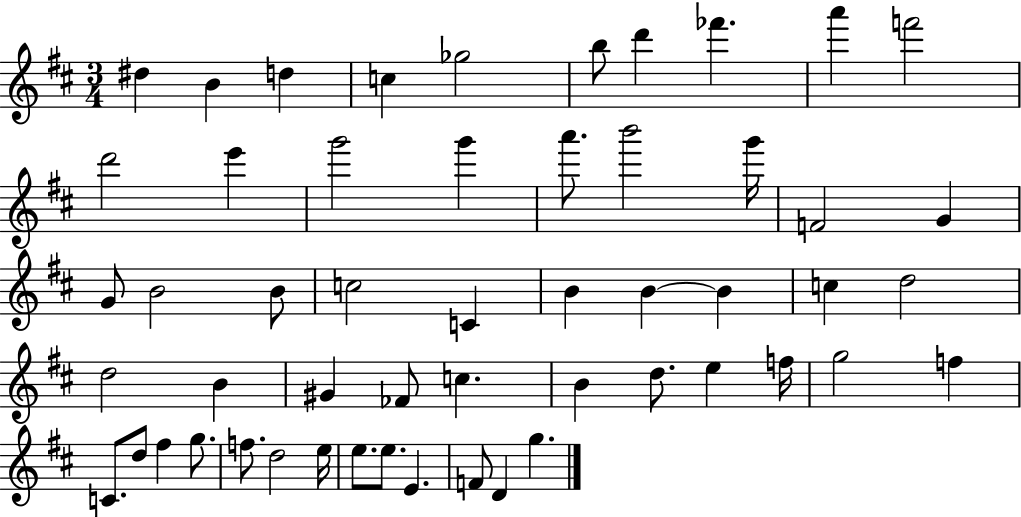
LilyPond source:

{
  \clef treble
  \numericTimeSignature
  \time 3/4
  \key d \major
  dis''4 b'4 d''4 | c''4 ges''2 | b''8 d'''4 fes'''4. | a'''4 f'''2 | \break d'''2 e'''4 | g'''2 g'''4 | a'''8. b'''2 g'''16 | f'2 g'4 | \break g'8 b'2 b'8 | c''2 c'4 | b'4 b'4~ b'4 | c''4 d''2 | \break d''2 b'4 | gis'4 fes'8 c''4. | b'4 d''8. e''4 f''16 | g''2 f''4 | \break c'8. d''8 fis''4 g''8. | f''8. d''2 e''16 | e''8. e''8. e'4. | f'8 d'4 g''4. | \break \bar "|."
}